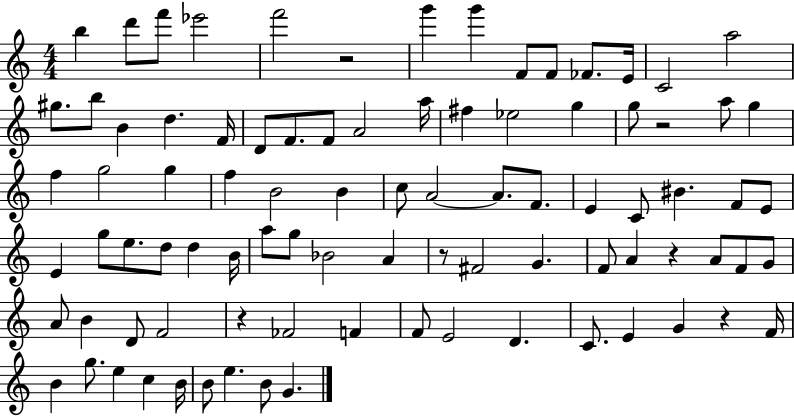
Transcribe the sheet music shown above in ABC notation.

X:1
T:
M:4/4
L:1/8
K:C
b2 d' f' _e'4 | f'4 z4 | g'2 g'2 F F _F3/2 E/2 | C4 a4 |
^g3/2 b B2 d3 F/2 | D F3/2 F A4 a/2 | ^f2 _e4 g2 | g z4 a g2 |
f2 g4 g2 | f2 B4 B2 | c A4- A3/2 F3/2 | E2 C ^B3 F E |
E2 g e3/2 d d2 B/2 | a g _B4 A2 | z ^F4 G3 | F A2 z2 A F G |
A B2 D F4 | z2 _F4 =F2 | F E4 D3 | C3/2 E2 G2 z2 F/2 |
B2 g3/2 e2 c2 B/2 | B e3 B G3 |]